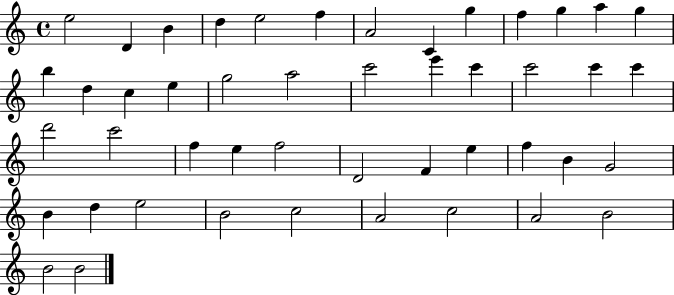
{
  \clef treble
  \time 4/4
  \defaultTimeSignature
  \key c \major
  e''2 d'4 b'4 | d''4 e''2 f''4 | a'2 c'4 g''4 | f''4 g''4 a''4 g''4 | \break b''4 d''4 c''4 e''4 | g''2 a''2 | c'''2 e'''4 c'''4 | c'''2 c'''4 c'''4 | \break d'''2 c'''2 | f''4 e''4 f''2 | d'2 f'4 e''4 | f''4 b'4 g'2 | \break b'4 d''4 e''2 | b'2 c''2 | a'2 c''2 | a'2 b'2 | \break b'2 b'2 | \bar "|."
}